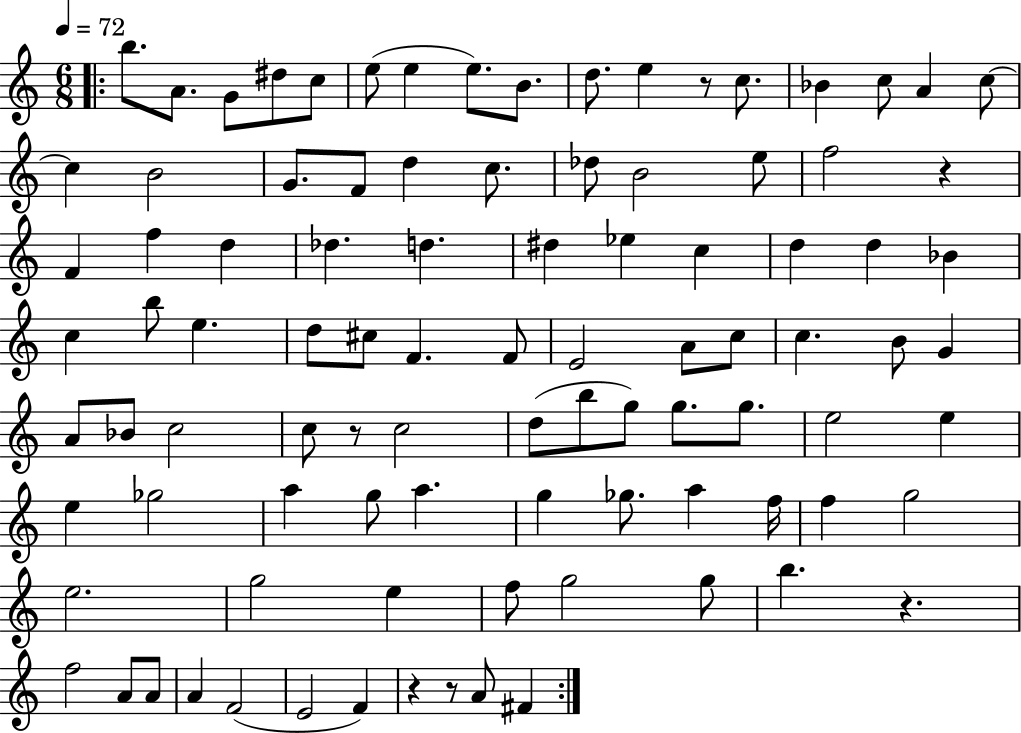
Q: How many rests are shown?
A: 6